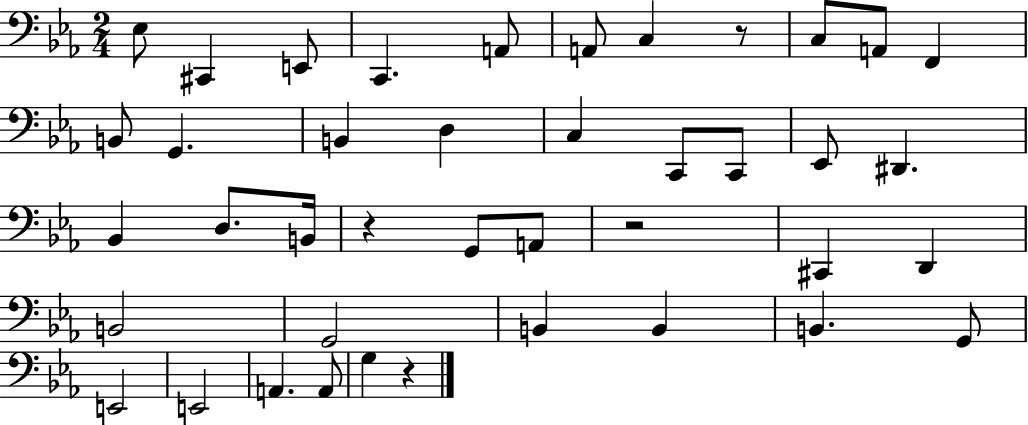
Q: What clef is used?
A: bass